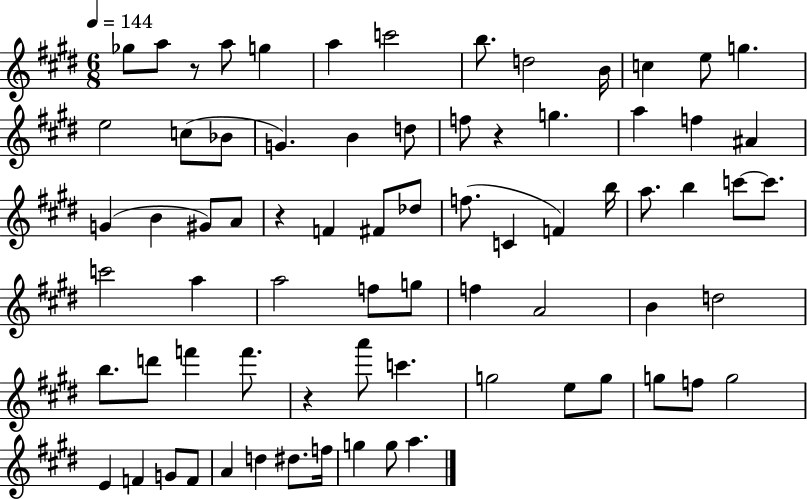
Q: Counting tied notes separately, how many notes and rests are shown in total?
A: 74